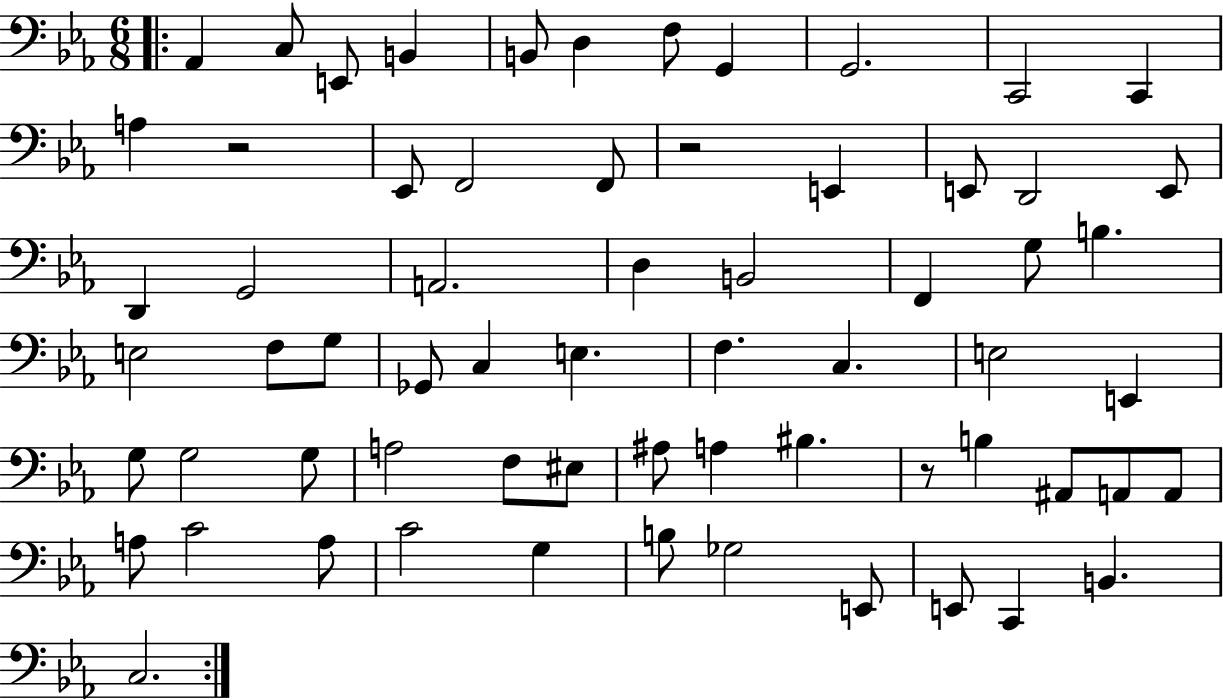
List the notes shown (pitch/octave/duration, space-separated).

Ab2/q C3/e E2/e B2/q B2/e D3/q F3/e G2/q G2/h. C2/h C2/q A3/q R/h Eb2/e F2/h F2/e R/h E2/q E2/e D2/h E2/e D2/q G2/h A2/h. D3/q B2/h F2/q G3/e B3/q. E3/h F3/e G3/e Gb2/e C3/q E3/q. F3/q. C3/q. E3/h E2/q G3/e G3/h G3/e A3/h F3/e E#3/e A#3/e A3/q B#3/q. R/e B3/q A#2/e A2/e A2/e A3/e C4/h A3/e C4/h G3/q B3/e Gb3/h E2/e E2/e C2/q B2/q. C3/h.